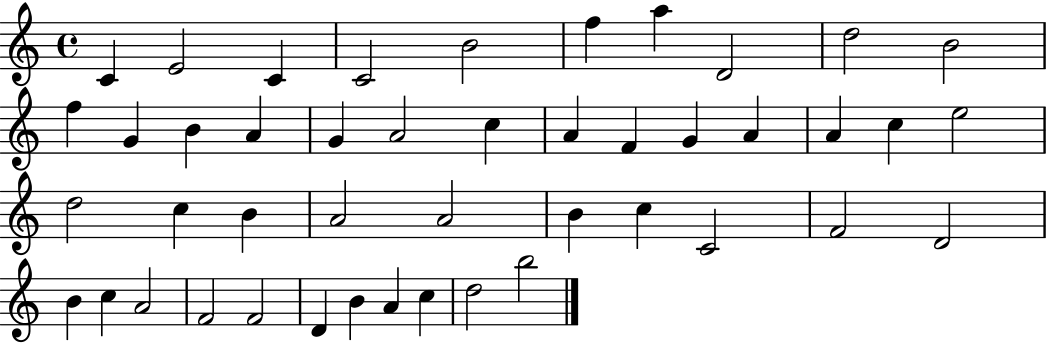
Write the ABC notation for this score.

X:1
T:
M:C
L:1/8
K:C
C2 E4 C2 | C4 B4 | f2 a2 D4 | d4 B4 |
f2 G2 B2 A2 | G2 A4 c2 | A2 F2 G2 A2 | A2 c2 e4 |
d4 c2 B2 | A4 A4 | B2 c2 C4 | F4 D4 |
B2 c2 A4 | F4 F4 | D2 B2 A2 c2 | d4 b4 |]